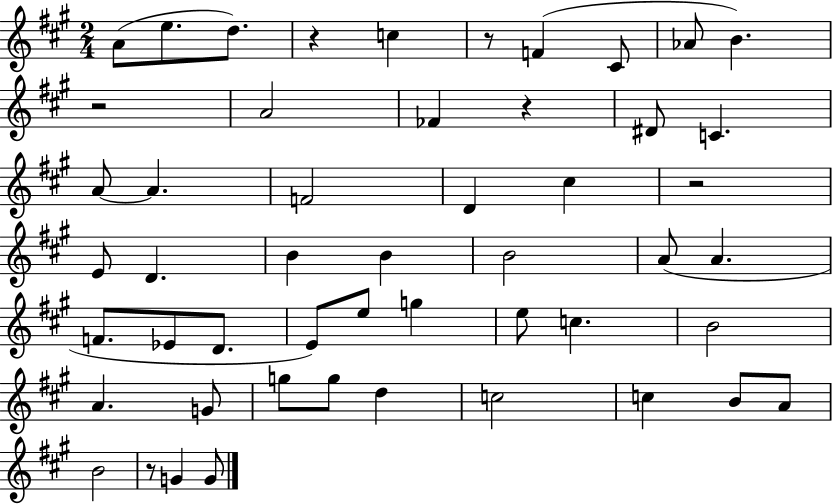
A4/e E5/e. D5/e. R/q C5/q R/e F4/q C#4/e Ab4/e B4/q. R/h A4/h Fb4/q R/q D#4/e C4/q. A4/e A4/q. F4/h D4/q C#5/q R/h E4/e D4/q. B4/q B4/q B4/h A4/e A4/q. F4/e. Eb4/e D4/e. E4/e E5/e G5/q E5/e C5/q. B4/h A4/q. G4/e G5/e G5/e D5/q C5/h C5/q B4/e A4/e B4/h R/e G4/q G4/e